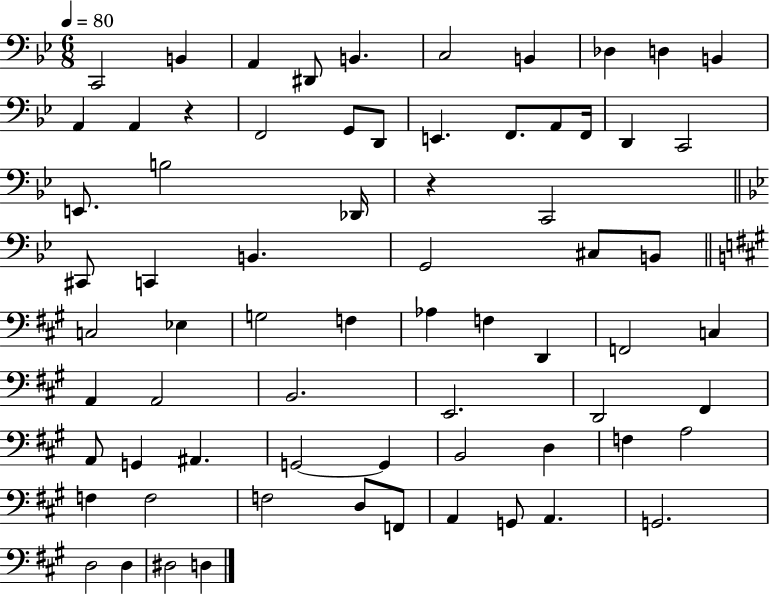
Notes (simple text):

C2/h B2/q A2/q D#2/e B2/q. C3/h B2/q Db3/q D3/q B2/q A2/q A2/q R/q F2/h G2/e D2/e E2/q. F2/e. A2/e F2/s D2/q C2/h E2/e. B3/h Db2/s R/q C2/h C#2/e C2/q B2/q. G2/h C#3/e B2/e C3/h Eb3/q G3/h F3/q Ab3/q F3/q D2/q F2/h C3/q A2/q A2/h B2/h. E2/h. D2/h F#2/q A2/e G2/q A#2/q. G2/h G2/q B2/h D3/q F3/q A3/h F3/q F3/h F3/h D3/e F2/e A2/q G2/e A2/q. G2/h. D3/h D3/q D#3/h D3/q